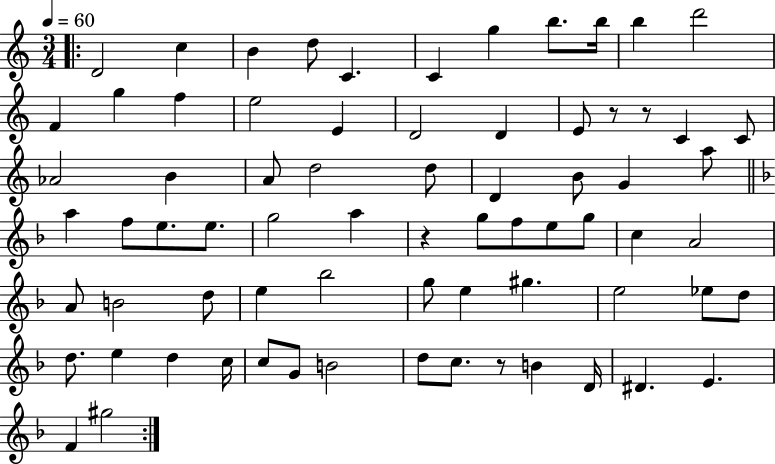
X:1
T:
M:3/4
L:1/8
Q:1/4=60
K:C
|: D4 c2 | B2 d C3 | C2 g2 b3/2 b/2 | b2 d'4 |
F2 g2 f2 | e4 E2 | D4 D2 | E z z C2 C |
_A4 B2 | A d4 d | D2 B G2 a ||
K:F
a2 f e3/2 e3/2 | g4 a2 | z2 g f e g | c2 A4 |
A =B4 d | e2 b4 | g e2 ^g3 | e4 _e d |
d3/2 e2 d2 c/2 | c G =B4 | d c3/2 z =B2 D/2 | ^D3 E3 |
F2 ^g4 :|